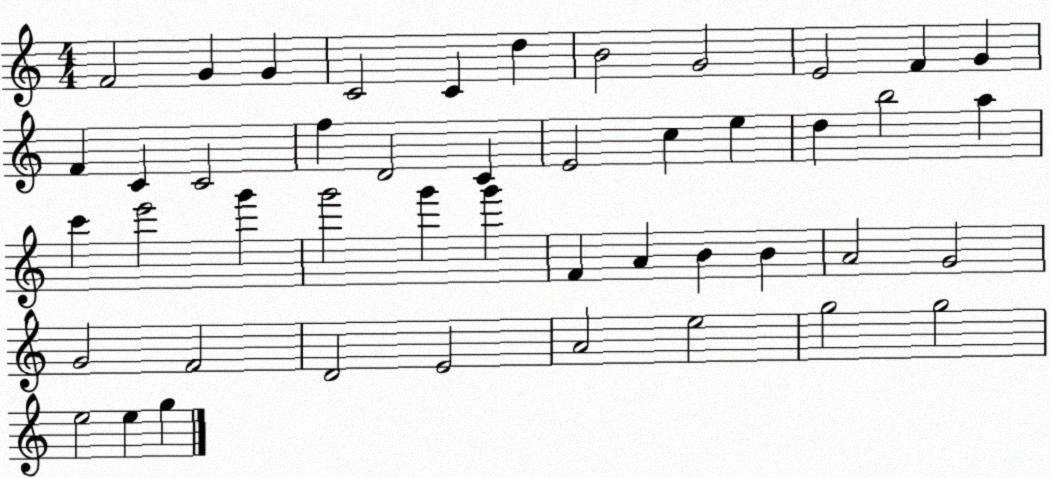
X:1
T:
M:4/4
L:1/8
K:C
F4 G2 G2 | C4 C2 d2 | B4 G4 | E4 F2 G2 |
F2 C2 C4 | f2 D4 C2 | E4 c2 e2 | d2 b4 a2 |
c'2 e'4 g'2 | g'4 g'2 g'2 | F2 A2 B2 B2 | A4 G4 |
G4 F4 | D4 E4 | A4 e4 | g4 g4 |
e4 e2 g2 |]